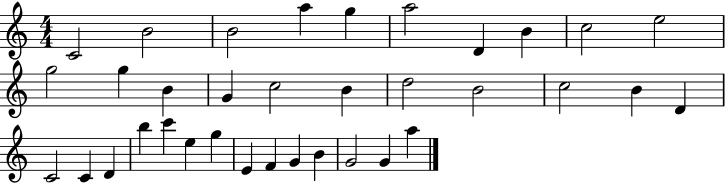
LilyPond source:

{
  \clef treble
  \numericTimeSignature
  \time 4/4
  \key c \major
  c'2 b'2 | b'2 a''4 g''4 | a''2 d'4 b'4 | c''2 e''2 | \break g''2 g''4 b'4 | g'4 c''2 b'4 | d''2 b'2 | c''2 b'4 d'4 | \break c'2 c'4 d'4 | b''4 c'''4 e''4 g''4 | e'4 f'4 g'4 b'4 | g'2 g'4 a''4 | \break \bar "|."
}